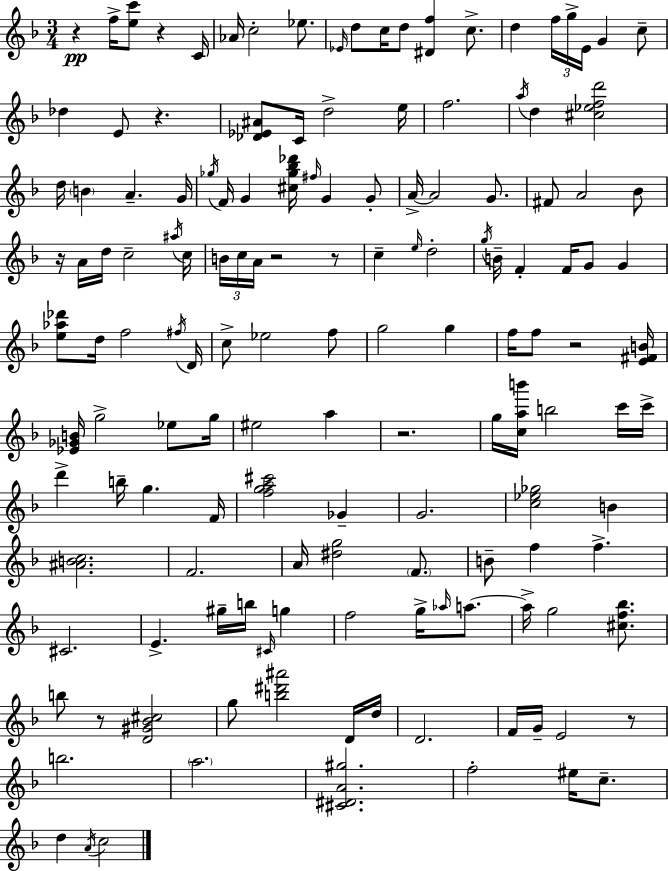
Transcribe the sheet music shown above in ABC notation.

X:1
T:
M:3/4
L:1/8
K:F
!pp!z2 !accent!f/2 [ec'] z2 C/2 | _A/2 .c4 _e3/2 | {_E/2} d c/2 d [^Df]2 !accent!c3/2 | d2 (3f/2 !accent!g/2 E/2 G2 !tenuto!c |
_d2 E z3 | [_D_E^A] C/2 !accent!=d4 =e/2 | f6 | {/a/2} d2 [^c_efd']4 |
d/2 =B2 !tenuto!A3 G/2 | {/_g/2} F/2 =G2 [^c_gb_d']/2 {^f/2} =G2 .=G | !accent!A/2- A4 G3/2 | ^F A4 B |
z/2 A/2 d/2 !tenuto!c4 {/^a/2} c/2 | (3=B/2 c/2 A/2 z4 z | !tenuto!c2 {e/2} .d4 | {/g/2} !tenuto!=B/2 .F2 F/2 G G2 |
[e_a_d'] =d/2 f4 {/^f/2} =D/2 | !accent!c _e4 f | g4 g2 | f/2 f z4 [E^F=B]/2 |
[_E_G=B]/2 !accent!=g4 _e =g/2 | ^e4 a2 | z6 | g/2 [ca=b']/2 =b4 c'/2 !accent!c'/2 |
!accent!d'2 !tenuto!=b/2 g3 F/2 | [fga^c']4 !tenuto!_G2 | G6 | [c_e_g]4 =B2 |
[^A=Bc]6 | F6 | A/2 [^dg]4 F3/2 | !tenuto!=B f2 !accent!f3 |
^C6 | !accent!E3 !tenuto!^g/2 =b/2 {^C/2} =g2 | f4 !accent!g/2 {_a/2} =a3/2- | !accent!a/2 g4 [^cfb]3/2 |
=b z [D^G_B^c]4 | g [=b^d'^a']4 =D/2 =d/2 | D6 | F/2 !tenuto!G/2 E4 z |
=b6 | a6 | [^C^DA^g]6 | .f4 ^e/2 !tenuto!c3/2 |
d2 {/A/2} c4 |]